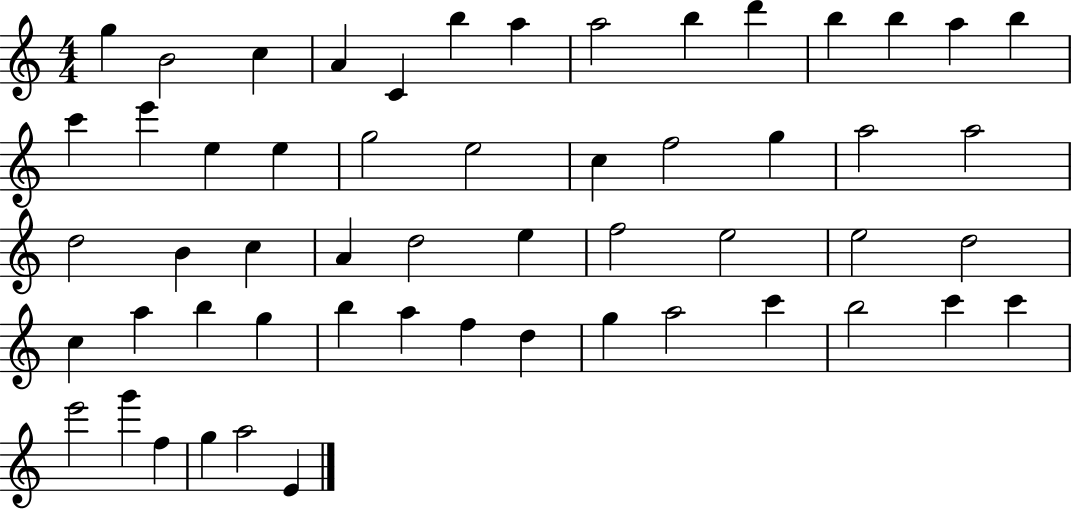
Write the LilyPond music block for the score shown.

{
  \clef treble
  \numericTimeSignature
  \time 4/4
  \key c \major
  g''4 b'2 c''4 | a'4 c'4 b''4 a''4 | a''2 b''4 d'''4 | b''4 b''4 a''4 b''4 | \break c'''4 e'''4 e''4 e''4 | g''2 e''2 | c''4 f''2 g''4 | a''2 a''2 | \break d''2 b'4 c''4 | a'4 d''2 e''4 | f''2 e''2 | e''2 d''2 | \break c''4 a''4 b''4 g''4 | b''4 a''4 f''4 d''4 | g''4 a''2 c'''4 | b''2 c'''4 c'''4 | \break e'''2 g'''4 f''4 | g''4 a''2 e'4 | \bar "|."
}